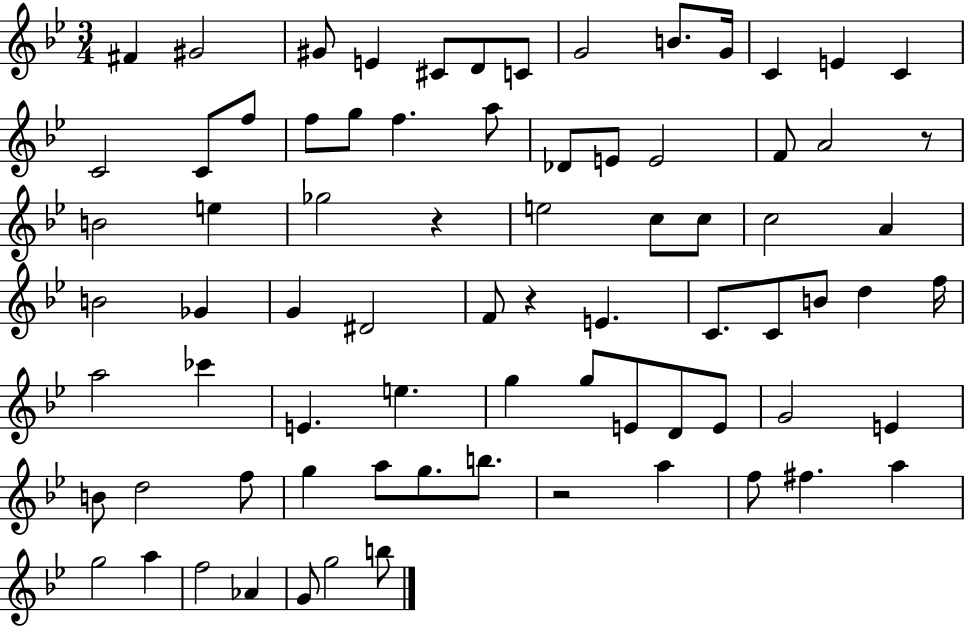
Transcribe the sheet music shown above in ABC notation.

X:1
T:
M:3/4
L:1/8
K:Bb
^F2 ^G4 | ^G =E2 ^C D =C | G4 =B3/2 G/2 | C2 =E2 C2 |
C4 C f | f g f3 a | _D =E =E4 | F A4 z |
=B4 =e2 | _g4 z2 | =e4 c c | c4 A2 |
=B4 _G2 | G2 ^D4 | F z2 =E3 | C3/2 C =B d2 f/2 |
a4 _c'2 | =E3 =e3 | g2 g =E D =E | G4 =E2 |
=B d4 f | g2 a g3/2 =b3/2 | z4 a2 | f ^f3 a2 |
g4 a2 | f4 _A2 | G g4 =b |]